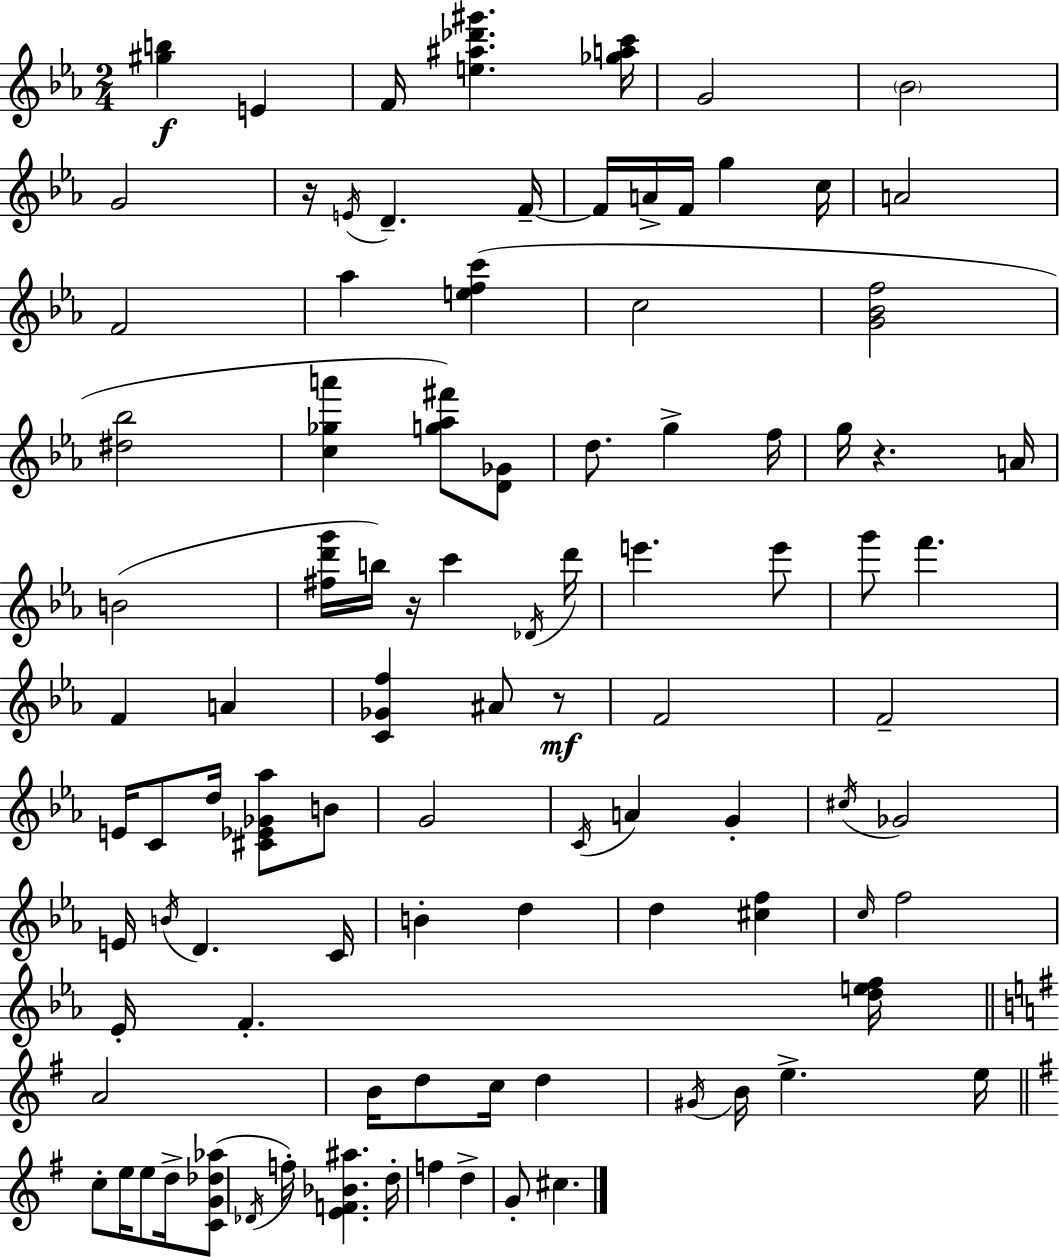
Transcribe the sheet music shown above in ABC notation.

X:1
T:
M:2/4
L:1/8
K:Eb
!f![^g=b]2 =E2 | F/2 [=e^a_d'^g']3 [_g=ac']/2 | G4 | B4 |
G4 | z/2 {/=E/2} !tenuto!D3 !tenuto!F/2- | F/2 !accent!=A/2 F/2 g2 c/2 | =A4 |
F4 | a2 ([=efc']2 | c4 | [GBf]4 |
[^db]4 | [c_g=a']2 [=g_a^f']) [D_G] | d3/2 !accent!g2 f/2 | g/2 z3 =A/2 |
(=B4 | [^fd'g']/2 =b/2) z/2 c'2 {/_D/2} =d'/2 | =e'3 =e' | g' f'3 |
F2 =A2 | [C_Gf]2 ^A !mf!z | F4 | !tenuto!F4 |
=E/2 C d/2 [^C_E_Ga] =B | G4 | {/C/2} =A2 .G2 | {/^c/2} _G4 |
=E/2 {/=B/2} D3 C/2 | .=B2 d2 | d2 [^cf]2 | {c/2} f4 |
.E/2 .F3 [d=ef]/2 ||
K:G
A4 | B/2 d c/2 d2 | {/^G/2} B/2 !accent!e3 e/2 ||
K:G
.c e/2 e !accent!d/2 ([CG_d_a] | {/_D/2} .=f/2) [E=F_B^a]3 .=d/2 | =f2 !accent!d2 | .G ^c3 |]